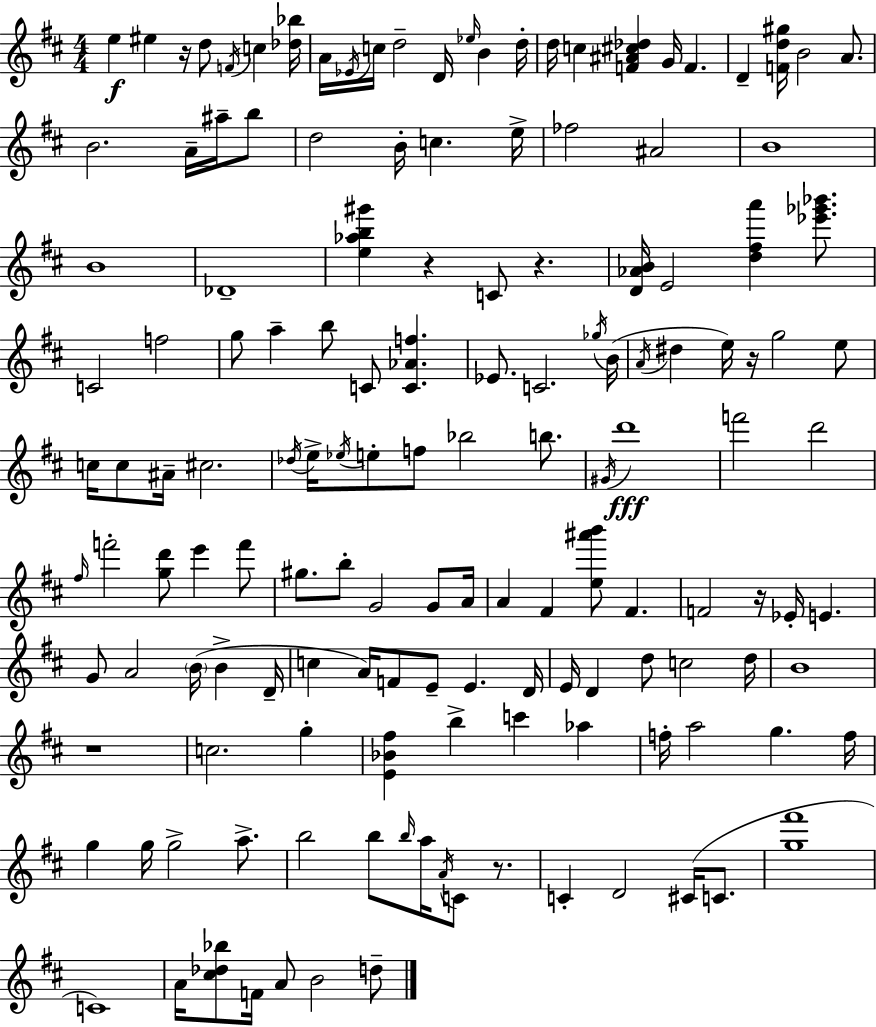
{
  \clef treble
  \numericTimeSignature
  \time 4/4
  \key d \major
  e''4\f eis''4 r16 d''8 \acciaccatura { f'16 } c''4 <des'' bes''>16 | a'16 \acciaccatura { ees'16 } c''16 d''2-- d'16 \grace { ees''16 } b'4 d''16-. | d''16 c''4 <f' ais' cis'' des''>4 g'16 f'4. | d'4-- <f' d'' gis''>16 b'2 a'8. | \break b'2. a'16-- ais''16-- b''8 | d''2 b'16-. c''4. e''16-> | fes''2 ais'2 | b'1 | \break b'1 | des'1-- | <e'' aes'' b'' gis'''>4 r4 c'8 r4. | <d' aes' b'>16 e'2 <d'' fis'' a'''>4 <ees''' ges''' bes'''>8. | \break c'2 f''2 | g''8 a''4-- b''8 c'8 <c' aes' f''>4. | ees'8. c'2. \acciaccatura { ges''16 }( b'16 | \acciaccatura { a'16 } dis''4 e''16) r16 g''2 e''8 | \break c''16 c''8 ais'16-- cis''2. | \acciaccatura { des''16 } e''16-> \acciaccatura { ees''16 } e''8-. f''8 bes''2 b''8. | \acciaccatura { gis'16 }\fff d'''1 | f'''2 d'''2 | \break \grace { fis''16 } f'''2-. <g'' d'''>8 e'''4 f'''8 | gis''8. b''8-. g'2 g'8 a'16 | a'4 fis'4 <e'' ais''' b'''>8 fis'4. | f'2 r16 ees'16-. e'4. | \break g'8 a'2 \parenthesize b'16( b'4-> d'16-- | c''4 a'16) f'8 e'8-- e'4. d'16 | e'16 d'4 d''8 c''2 d''16 | b'1 | \break r1 | c''2. g''4-. | <e' bes' fis''>4 b''4-> c'''4 aes''4 | f''16-. a''2 g''4. f''16 | \break g''4 g''16 g''2-> a''8.-> | b''2 b''8 \grace { b''16 } a''16 \acciaccatura { a'16 } c'8 r8. | c'4-. d'2 cis'16( c'8. | <g'' fis'''>1 | \break c'1) | a'16 <cis'' des'' bes''>8 f'16 a'8 b'2 d''8-- | \bar "|."
}